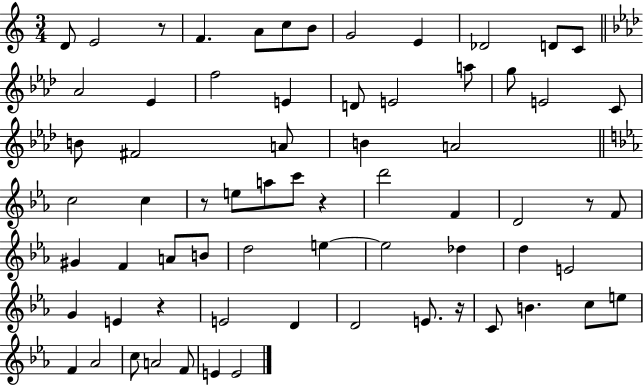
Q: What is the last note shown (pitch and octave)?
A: E4